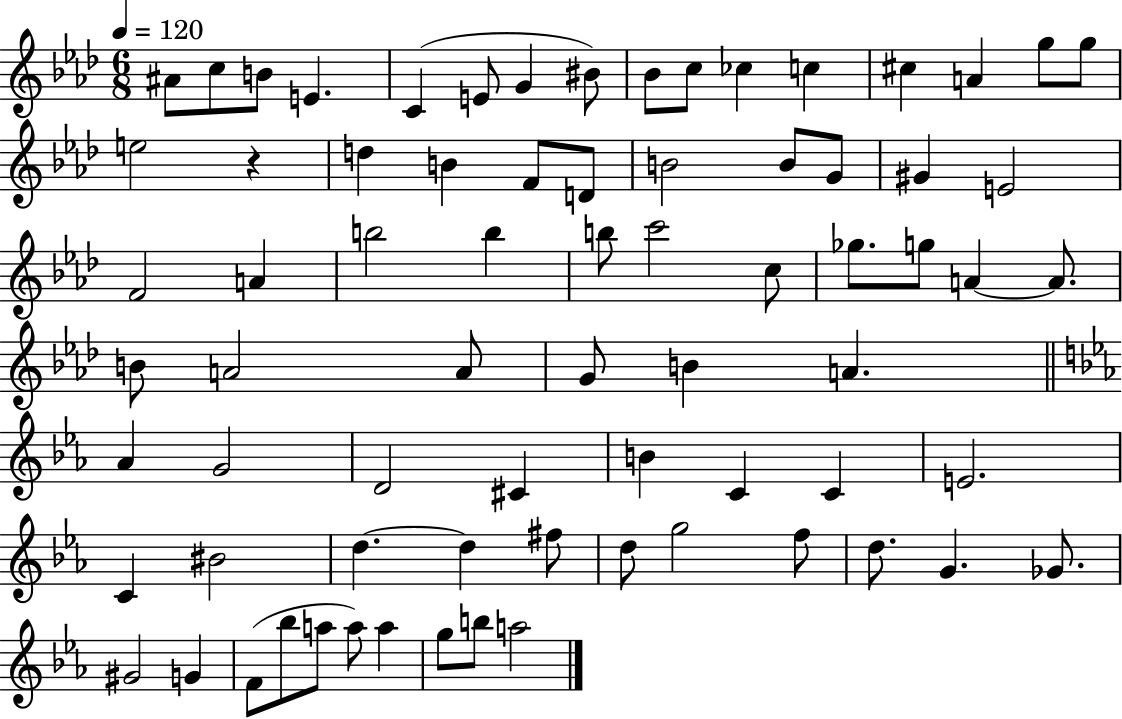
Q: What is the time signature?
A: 6/8